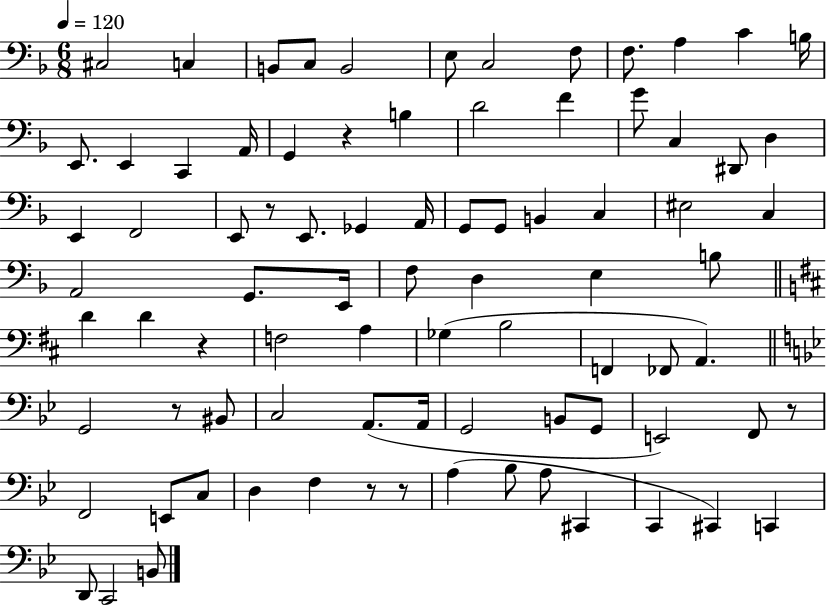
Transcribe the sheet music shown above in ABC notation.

X:1
T:
M:6/8
L:1/8
Q:1/4=120
K:F clef=bass
^C,4 =C,2 | =B,, C, =B,,4 | E, C,4 F, | F,3/2 A,2 C2 =B,/2 |
E,,3/2 E,,2 C,,2 A,,/2 | G,,2 z2 =B,2 | D4 F2 | G C,2 ^D,, =D,2 |
E,,2 F,,4 | E,, z E,,3/2 _G,,2 A,,/2 | G,, G,, =B,,2 C,2 | ^E,4 C,2 |
A,,4 G,,3/2 E,,/2 | F, D,2 E,2 =B, ||
K:D clef=bass
D2 D2 z2 | =F,4 A,2 | (_G,2 B,4 | =F,,2 _F,, A,,3) ||
K:Bb clef=bass
G,,4 z ^B,, | C,4 (A,,3/2 A,,/2 | G,,4 =B,, G,, | =E,,4) F,, z |
F,,4 =E,, C, | D,2 F,2 z z | (A,2 B, A, ^C,,2 | C,,2 ^C,,2) =C,,2 |
D,, C,,4 =B,, |]